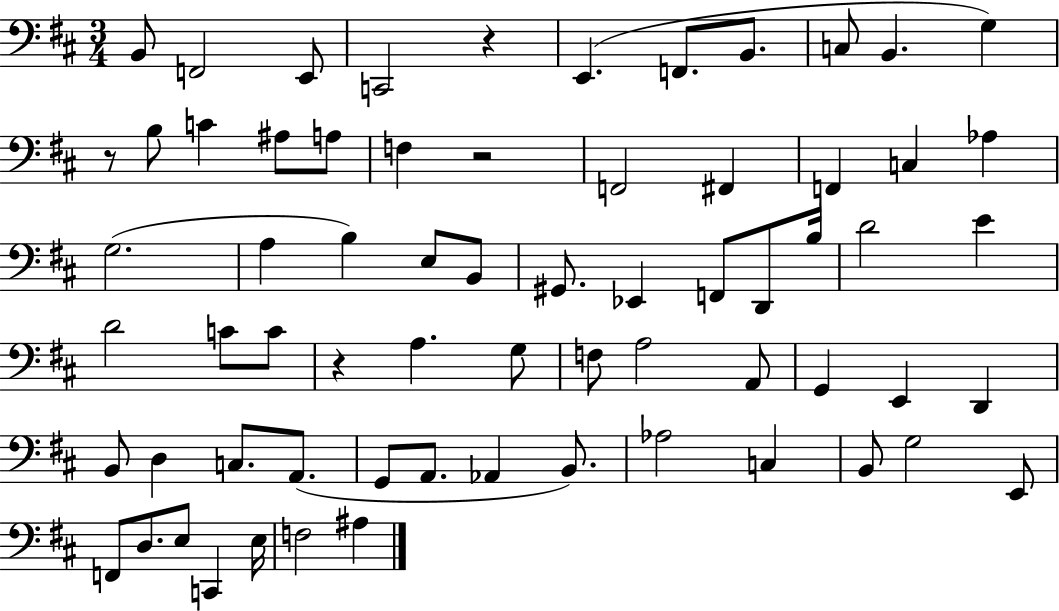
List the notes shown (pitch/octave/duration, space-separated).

B2/e F2/h E2/e C2/h R/q E2/q. F2/e. B2/e. C3/e B2/q. G3/q R/e B3/e C4/q A#3/e A3/e F3/q R/h F2/h F#2/q F2/q C3/q Ab3/q G3/h. A3/q B3/q E3/e B2/e G#2/e. Eb2/q F2/e D2/e B3/s D4/h E4/q D4/h C4/e C4/e R/q A3/q. G3/e F3/e A3/h A2/e G2/q E2/q D2/q B2/e D3/q C3/e. A2/e. G2/e A2/e. Ab2/q B2/e. Ab3/h C3/q B2/e G3/h E2/e F2/e D3/e. E3/e C2/q E3/s F3/h A#3/q